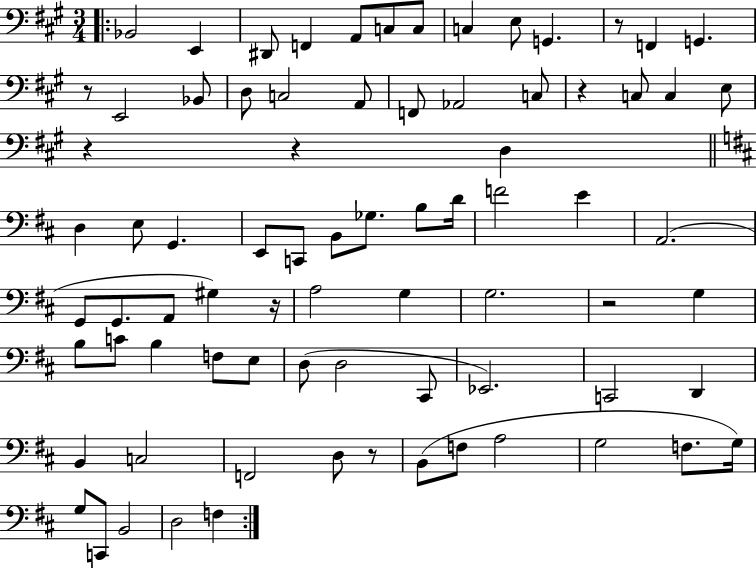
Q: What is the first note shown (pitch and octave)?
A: Bb2